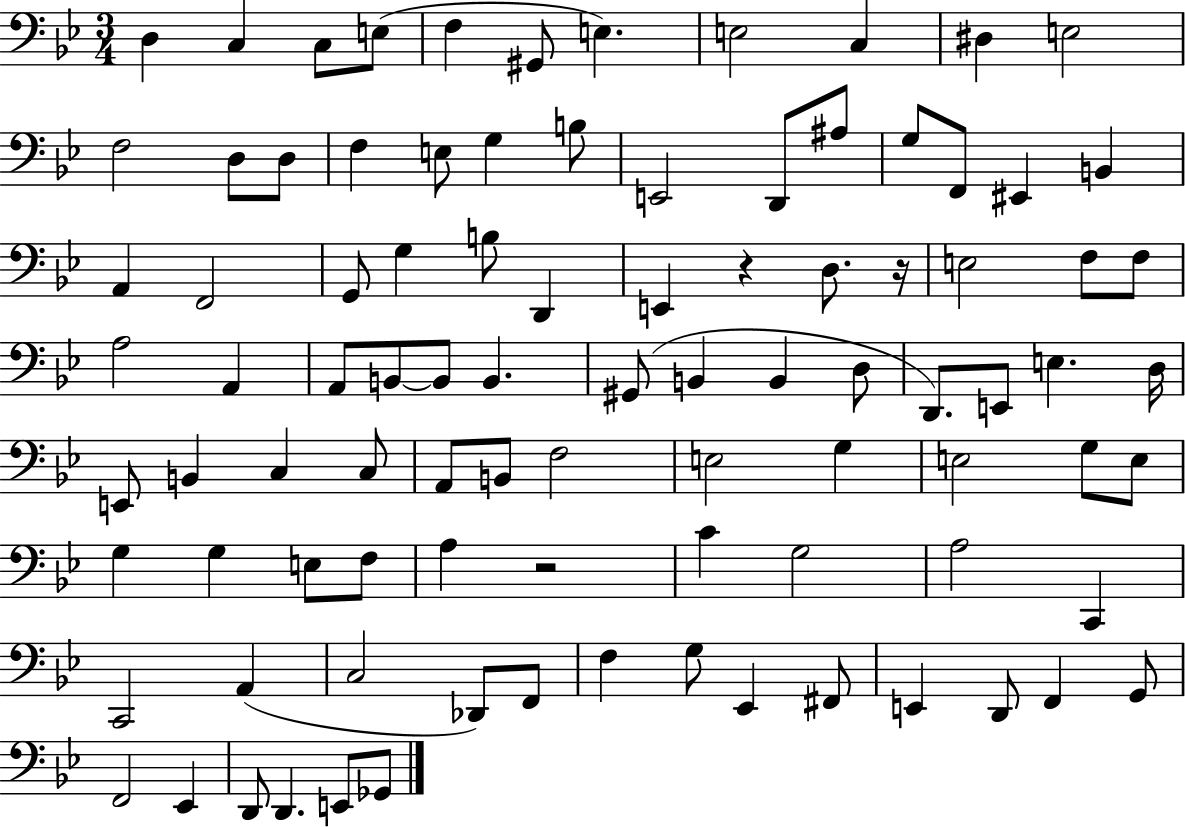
D3/q C3/q C3/e E3/e F3/q G#2/e E3/q. E3/h C3/q D#3/q E3/h F3/h D3/e D3/e F3/q E3/e G3/q B3/e E2/h D2/e A#3/e G3/e F2/e E#2/q B2/q A2/q F2/h G2/e G3/q B3/e D2/q E2/q R/q D3/e. R/s E3/h F3/e F3/e A3/h A2/q A2/e B2/e B2/e B2/q. G#2/e B2/q B2/q D3/e D2/e. E2/e E3/q. D3/s E2/e B2/q C3/q C3/e A2/e B2/e F3/h E3/h G3/q E3/h G3/e E3/e G3/q G3/q E3/e F3/e A3/q R/h C4/q G3/h A3/h C2/q C2/h A2/q C3/h Db2/e F2/e F3/q G3/e Eb2/q F#2/e E2/q D2/e F2/q G2/e F2/h Eb2/q D2/e D2/q. E2/e Gb2/e